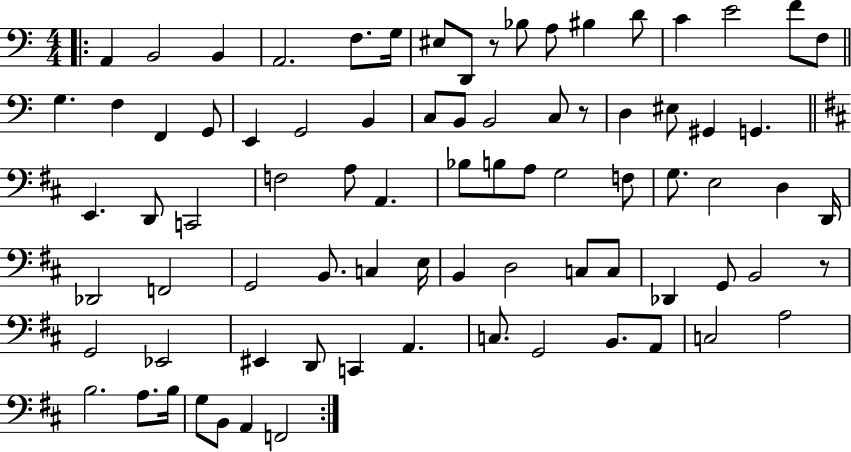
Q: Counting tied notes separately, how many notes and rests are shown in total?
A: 81